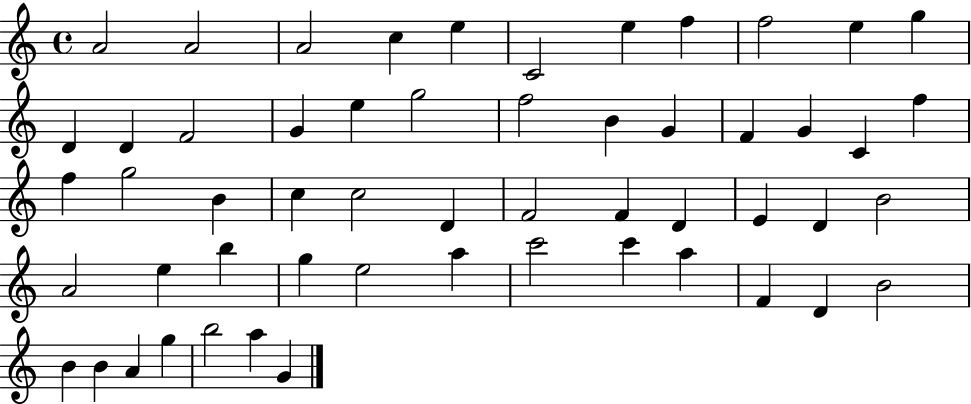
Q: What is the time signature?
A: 4/4